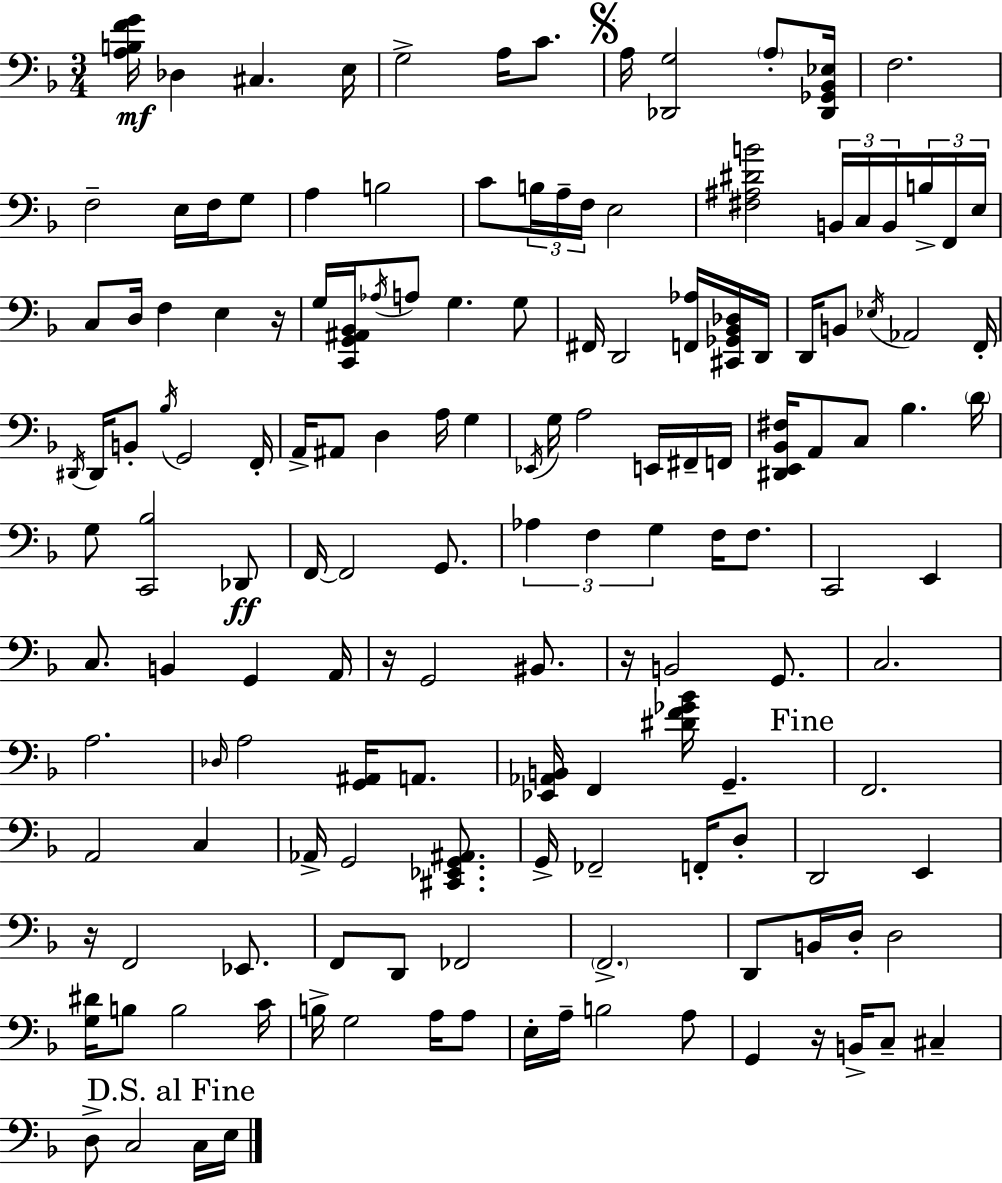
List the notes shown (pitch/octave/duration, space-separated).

[A3,B3,F4,G4]/s Db3/q C#3/q. E3/s G3/h A3/s C4/e. A3/s [Db2,G3]/h A3/e [Db2,Gb2,Bb2,Eb3]/s F3/h. F3/h E3/s F3/s G3/e A3/q B3/h C4/e 3(B3/s A3/s F3/s) E3/h [F#3,A#3,D#4,B4]/h 3(B2/s C3/s B2/s) 3(B3/s F2/s E3/s) C3/e D3/s F3/q E3/q R/s G3/s [C2,G2,A#2,Bb2]/s {Ab3/s} A3/e G3/q. G3/e F#2/s D2/h [F2,Ab3]/s [C#2,Gb2,Bb2,Db3]/s D2/s D2/s B2/e {Eb3/s} Ab2/h F2/s {D#2/s} D#2/s B2/e {Bb3/s} G2/h F2/s A2/s A#2/e D3/q A3/s G3/q {Eb2/s} G3/s A3/h E2/s F#2/s F2/s [D#2,E2,Bb2,F#3]/s A2/e C3/e Bb3/q. D4/s G3/e [C2,Bb3]/h Db2/e F2/s F2/h G2/e. 3(Ab3/q F3/q G3/q) F3/s F3/e. C2/h E2/q C3/e. B2/q G2/q A2/s R/s G2/h B#2/e. R/s B2/h G2/e. C3/h. A3/h. {Db3/s} A3/h [G2,A#2]/s A2/e. [Eb2,Ab2,B2]/s F2/q [D#4,F4,Gb4,Bb4]/s G2/q. F2/h. A2/h C3/q Ab2/s G2/h [C#2,Eb2,G2,A#2]/e. G2/s Fb2/h F2/s D3/e D2/h E2/q R/s F2/h Eb2/e. F2/e D2/e Fb2/h F2/h. D2/e B2/s D3/s D3/h [G3,D#4]/s B3/e B3/h C4/s B3/s G3/h A3/s A3/e E3/s A3/s B3/h A3/e G2/q R/s B2/s C3/e C#3/q D3/e C3/h C3/s E3/s